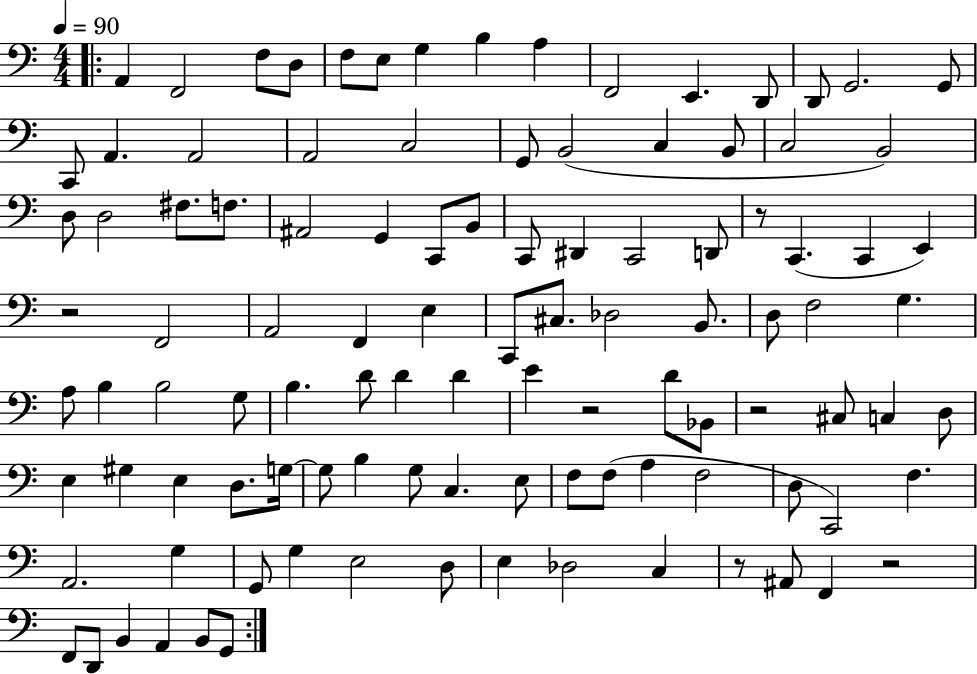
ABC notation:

X:1
T:
M:4/4
L:1/8
Q:1/4=90
K:C clef=bass
|: A,,2 F,,4 F, D, | F, E, G,2 B,2 A,2 | F,,4 E,,3 D,, | D,, G,,6 G,, |
C,, A,,3 A,,4 | A,,4 C,4 | G,, (B,,4 C,2 B,, | C,4 B,,4) |
D, D,4 ^F,3/2 =F,3/2 | ^A,,4 G,,2 C,, B,, | C,, ^D,,2 C,,4 =D,, | z (C,,3 C,,2 E,,2) |
z4 F,,4 | A,,4 F,,2 E,2 | C,, ^C,3/2 _D,4 B,,3/2 | D, F,4 G,3 |
A, B,2 B,4 G, | B,3 D D2 D2 | E2 z4 D _B,, | z4 ^C, =C,2 D, |
E,2 ^G,2 E,2 D,3/2 =G,/2- | G, B,2 G, C,3 E, | F, (F, A,2 F,4 | D, C,,4) F,3 |
A,,6 G,2 | G,, G,2 E,4 D, | E,2 _D,4 C,2 | z ^A,, F,,2 z4 |
F,, D,, B,,2 A,,2 B,, G,, :|